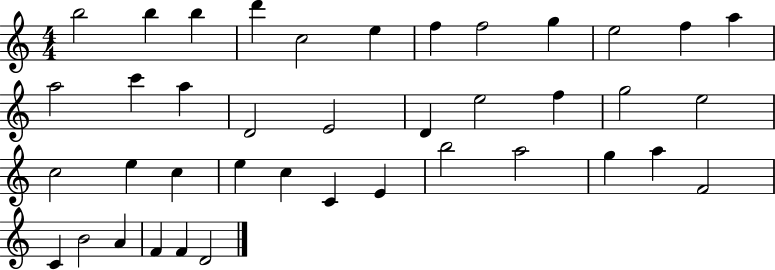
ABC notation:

X:1
T:
M:4/4
L:1/8
K:C
b4 b2 b2 | d'2 c4 e2 | f2 f4 g2 | e4 f2 a2 |
a4 c'2 a2 | D4 E4 | D2 e4 f2 | g4 e4 |
c4 e2 c2 | e2 c2 C2 E2 | b4 a4 | g2 a2 F4 |
C2 B4 A2 | F2 F2 D4 |]